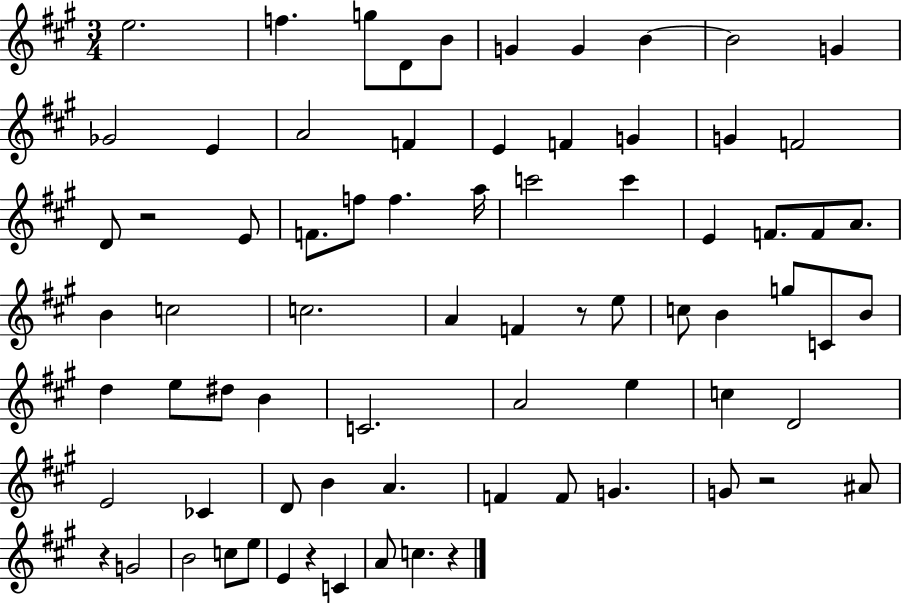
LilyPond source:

{
  \clef treble
  \numericTimeSignature
  \time 3/4
  \key a \major
  e''2. | f''4. g''8 d'8 b'8 | g'4 g'4 b'4~ | b'2 g'4 | \break ges'2 e'4 | a'2 f'4 | e'4 f'4 g'4 | g'4 f'2 | \break d'8 r2 e'8 | f'8. f''8 f''4. a''16 | c'''2 c'''4 | e'4 f'8. f'8 a'8. | \break b'4 c''2 | c''2. | a'4 f'4 r8 e''8 | c''8 b'4 g''8 c'8 b'8 | \break d''4 e''8 dis''8 b'4 | c'2. | a'2 e''4 | c''4 d'2 | \break e'2 ces'4 | d'8 b'4 a'4. | f'4 f'8 g'4. | g'8 r2 ais'8 | \break r4 g'2 | b'2 c''8 e''8 | e'4 r4 c'4 | a'8 c''4. r4 | \break \bar "|."
}